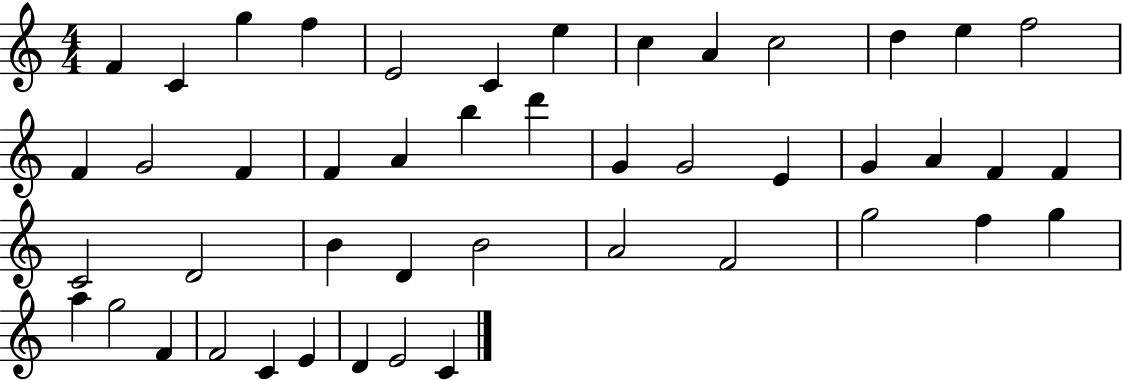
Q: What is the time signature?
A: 4/4